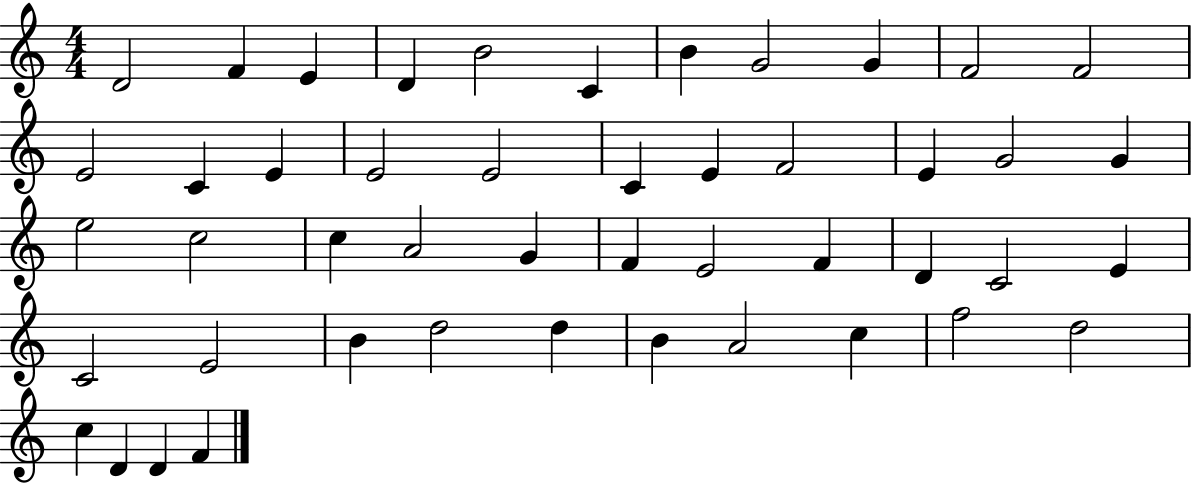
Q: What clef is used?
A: treble